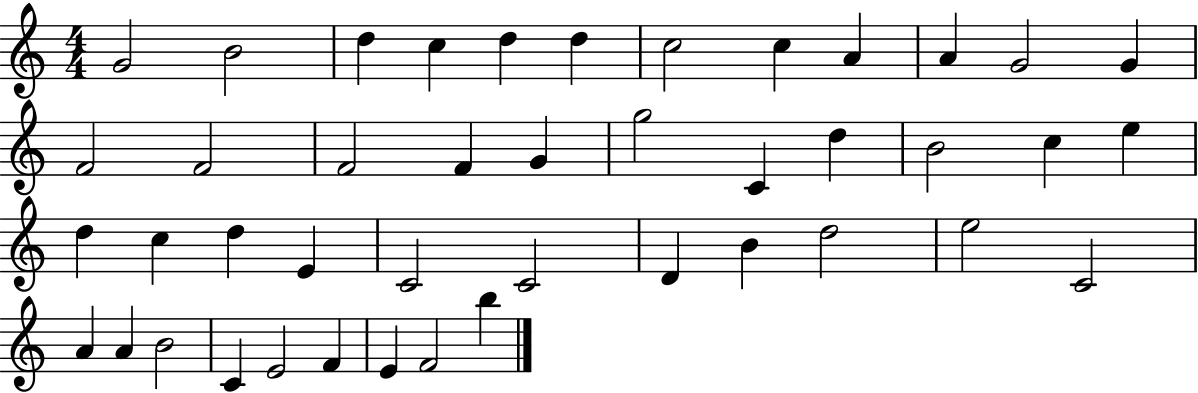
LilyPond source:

{
  \clef treble
  \numericTimeSignature
  \time 4/4
  \key c \major
  g'2 b'2 | d''4 c''4 d''4 d''4 | c''2 c''4 a'4 | a'4 g'2 g'4 | \break f'2 f'2 | f'2 f'4 g'4 | g''2 c'4 d''4 | b'2 c''4 e''4 | \break d''4 c''4 d''4 e'4 | c'2 c'2 | d'4 b'4 d''2 | e''2 c'2 | \break a'4 a'4 b'2 | c'4 e'2 f'4 | e'4 f'2 b''4 | \bar "|."
}